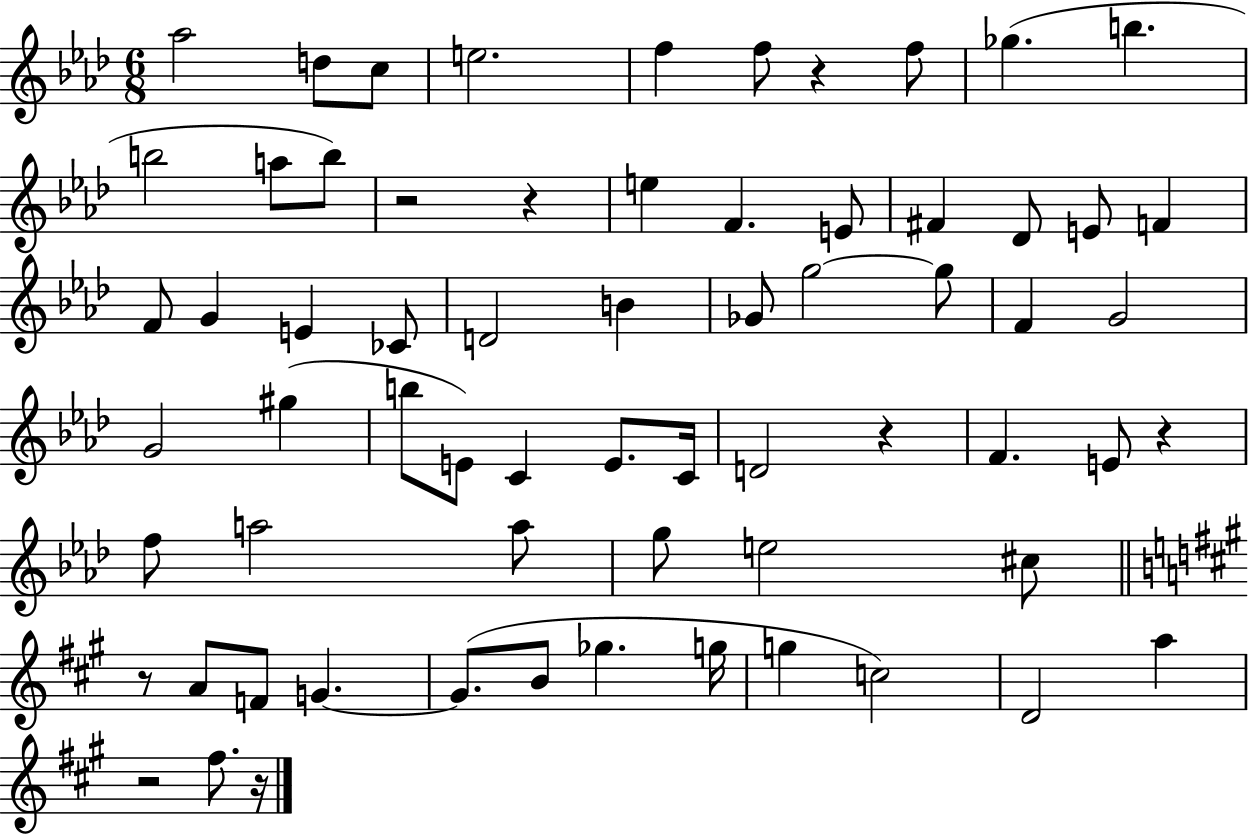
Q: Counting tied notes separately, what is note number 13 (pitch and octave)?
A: E5